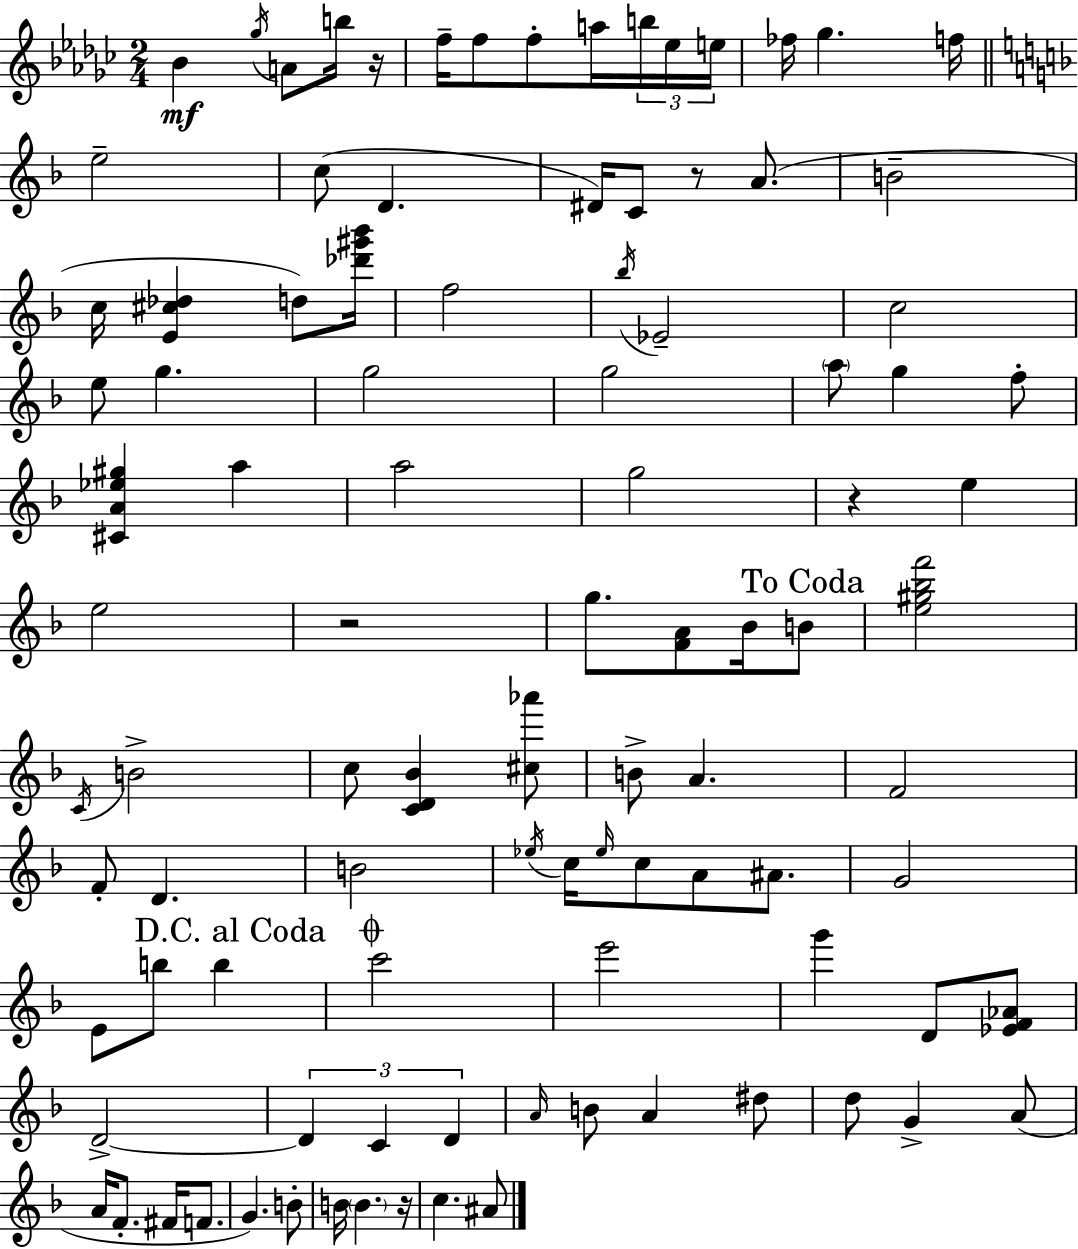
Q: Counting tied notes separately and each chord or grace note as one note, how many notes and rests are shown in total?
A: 99